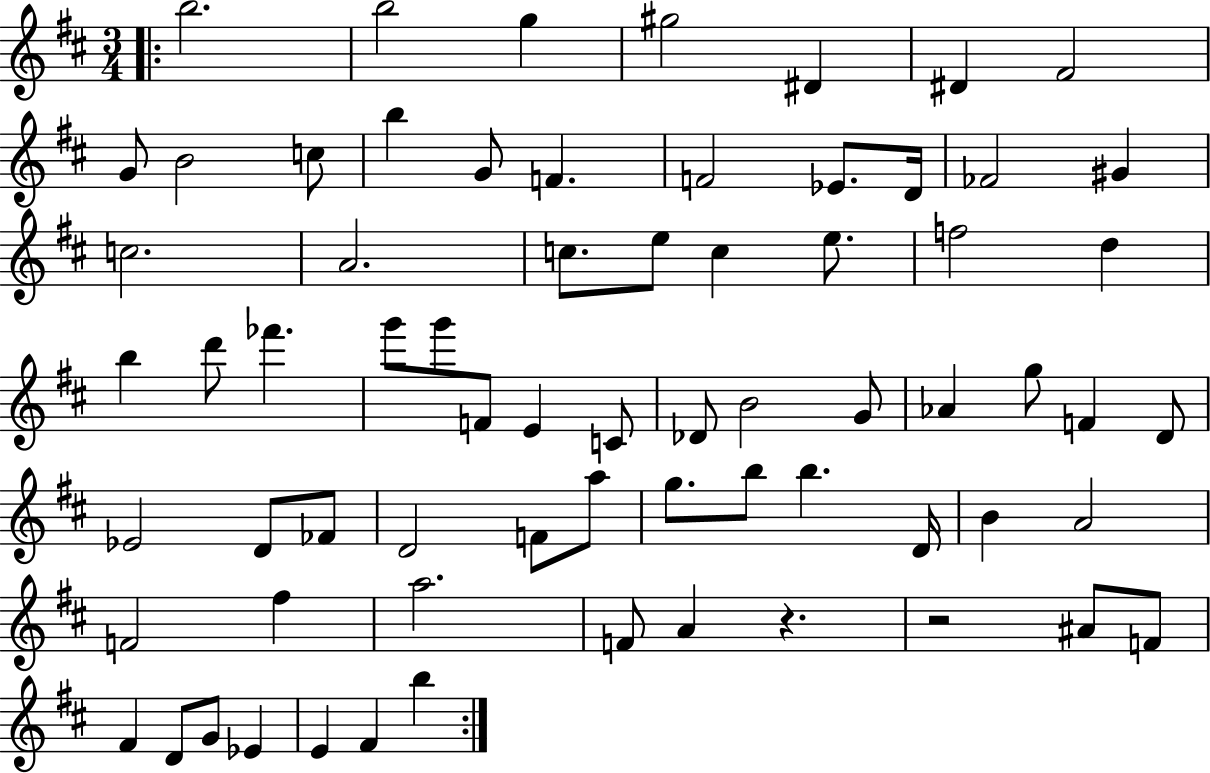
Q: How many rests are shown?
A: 2